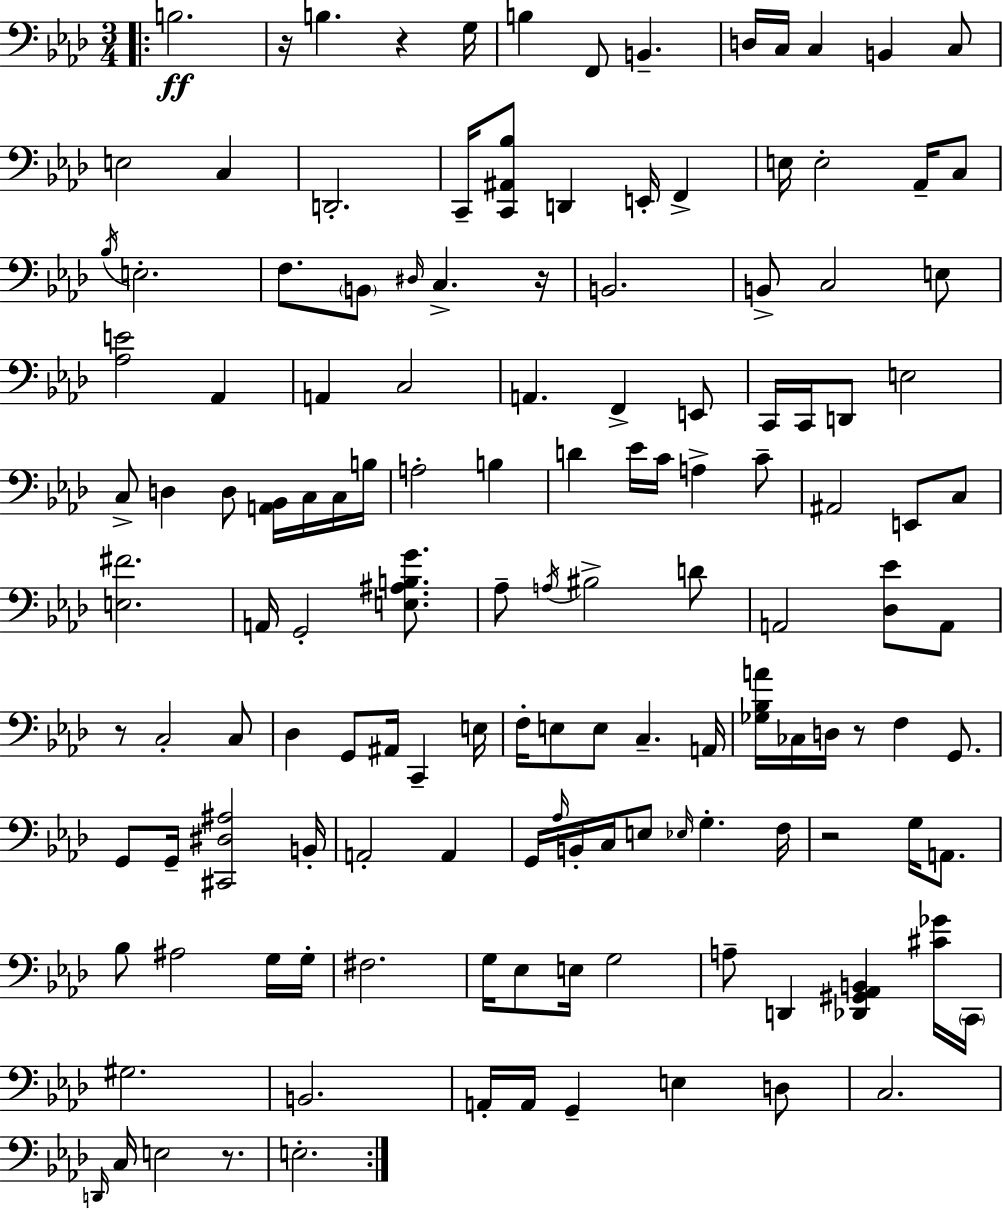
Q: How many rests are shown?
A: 7